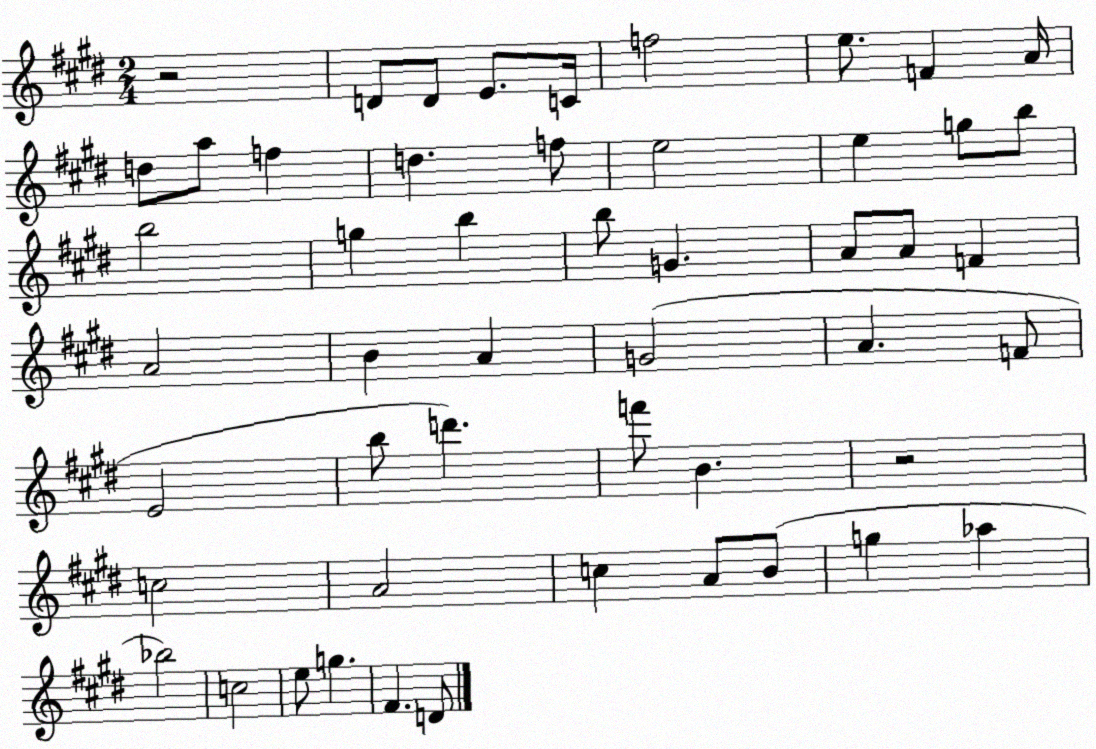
X:1
T:
M:2/4
L:1/8
K:E
z4 | =D =D E3/2 =C/2 | =f4 | e3/2 =F2 A/2 |
=d a =f2 | =d3 =f | e4 | e2 =g b |
b4 | =g2 b2 | b =G3 | A A =F2 |
A4 | B2 A2 | (=G4 | A3 =F |
E4 | b =d'3) | =f' B3 | z4 |
=c4 | A4 | =c2 A (B | =g2 _a2 |
_b4) | =c4 | e =g3 | F3 =D |]